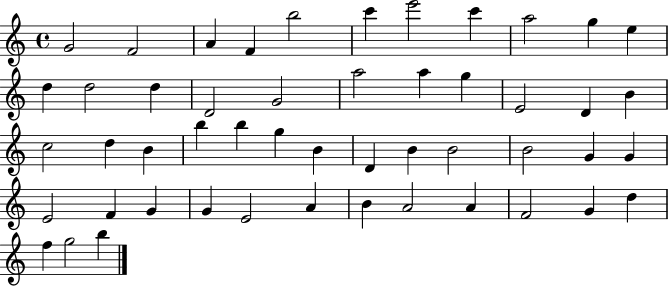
G4/h F4/h A4/q F4/q B5/h C6/q E6/h C6/q A5/h G5/q E5/q D5/q D5/h D5/q D4/h G4/h A5/h A5/q G5/q E4/h D4/q B4/q C5/h D5/q B4/q B5/q B5/q G5/q B4/q D4/q B4/q B4/h B4/h G4/q G4/q E4/h F4/q G4/q G4/q E4/h A4/q B4/q A4/h A4/q F4/h G4/q D5/q F5/q G5/h B5/q